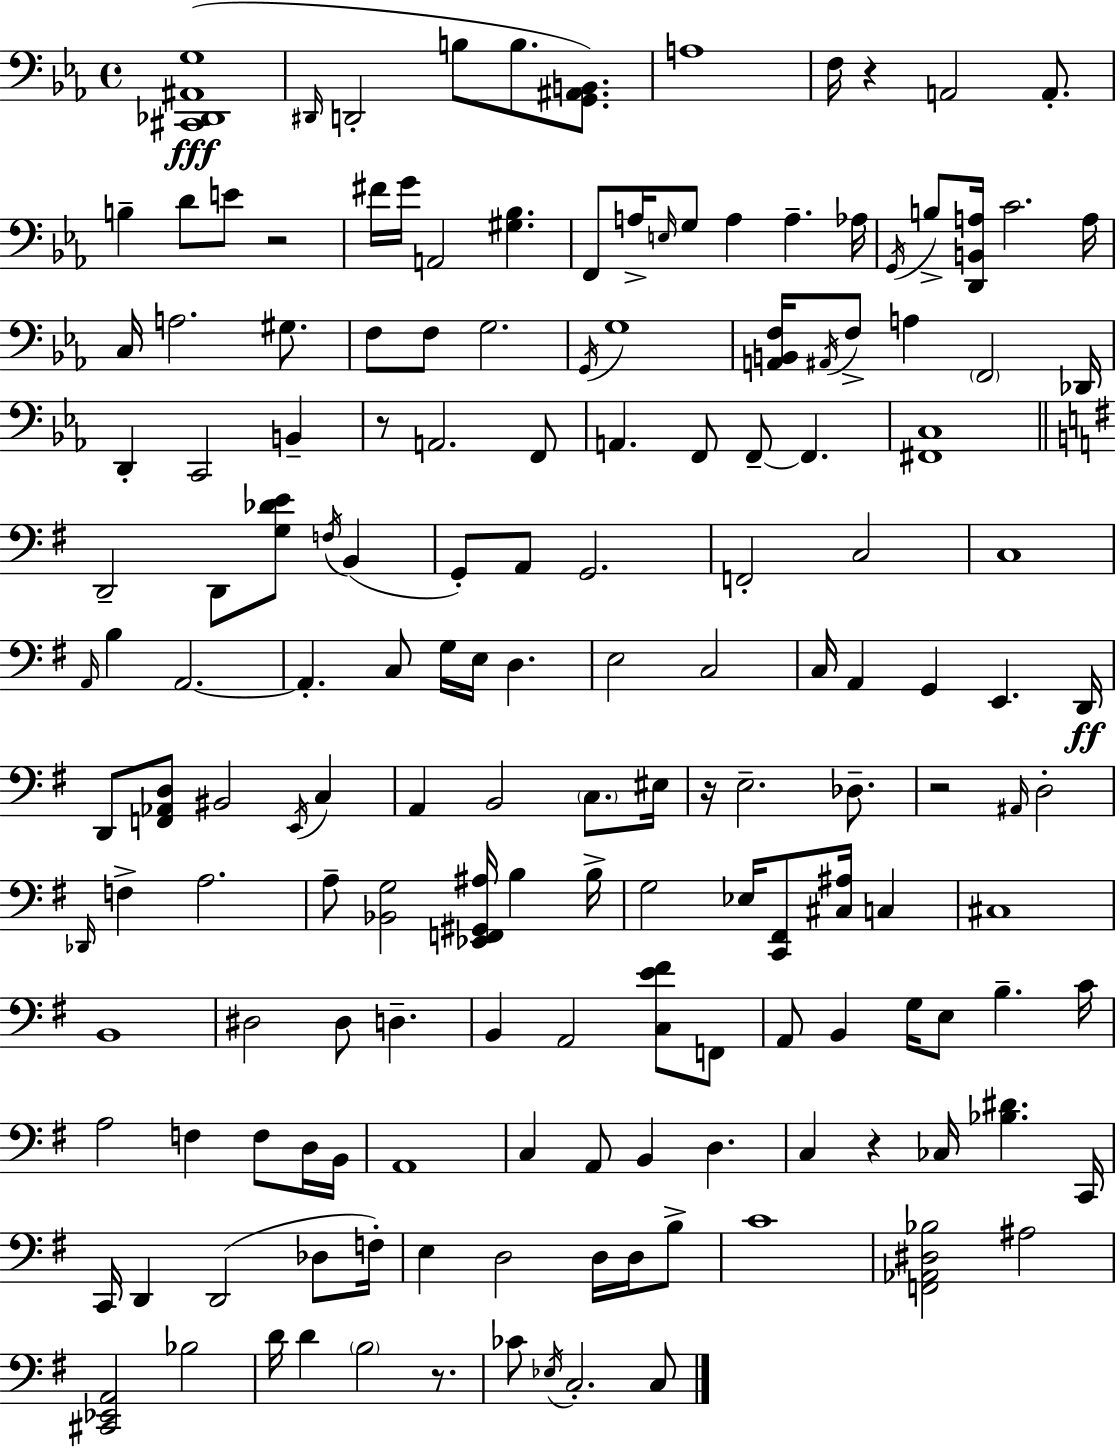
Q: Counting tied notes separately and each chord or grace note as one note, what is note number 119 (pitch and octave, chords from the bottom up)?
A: B3